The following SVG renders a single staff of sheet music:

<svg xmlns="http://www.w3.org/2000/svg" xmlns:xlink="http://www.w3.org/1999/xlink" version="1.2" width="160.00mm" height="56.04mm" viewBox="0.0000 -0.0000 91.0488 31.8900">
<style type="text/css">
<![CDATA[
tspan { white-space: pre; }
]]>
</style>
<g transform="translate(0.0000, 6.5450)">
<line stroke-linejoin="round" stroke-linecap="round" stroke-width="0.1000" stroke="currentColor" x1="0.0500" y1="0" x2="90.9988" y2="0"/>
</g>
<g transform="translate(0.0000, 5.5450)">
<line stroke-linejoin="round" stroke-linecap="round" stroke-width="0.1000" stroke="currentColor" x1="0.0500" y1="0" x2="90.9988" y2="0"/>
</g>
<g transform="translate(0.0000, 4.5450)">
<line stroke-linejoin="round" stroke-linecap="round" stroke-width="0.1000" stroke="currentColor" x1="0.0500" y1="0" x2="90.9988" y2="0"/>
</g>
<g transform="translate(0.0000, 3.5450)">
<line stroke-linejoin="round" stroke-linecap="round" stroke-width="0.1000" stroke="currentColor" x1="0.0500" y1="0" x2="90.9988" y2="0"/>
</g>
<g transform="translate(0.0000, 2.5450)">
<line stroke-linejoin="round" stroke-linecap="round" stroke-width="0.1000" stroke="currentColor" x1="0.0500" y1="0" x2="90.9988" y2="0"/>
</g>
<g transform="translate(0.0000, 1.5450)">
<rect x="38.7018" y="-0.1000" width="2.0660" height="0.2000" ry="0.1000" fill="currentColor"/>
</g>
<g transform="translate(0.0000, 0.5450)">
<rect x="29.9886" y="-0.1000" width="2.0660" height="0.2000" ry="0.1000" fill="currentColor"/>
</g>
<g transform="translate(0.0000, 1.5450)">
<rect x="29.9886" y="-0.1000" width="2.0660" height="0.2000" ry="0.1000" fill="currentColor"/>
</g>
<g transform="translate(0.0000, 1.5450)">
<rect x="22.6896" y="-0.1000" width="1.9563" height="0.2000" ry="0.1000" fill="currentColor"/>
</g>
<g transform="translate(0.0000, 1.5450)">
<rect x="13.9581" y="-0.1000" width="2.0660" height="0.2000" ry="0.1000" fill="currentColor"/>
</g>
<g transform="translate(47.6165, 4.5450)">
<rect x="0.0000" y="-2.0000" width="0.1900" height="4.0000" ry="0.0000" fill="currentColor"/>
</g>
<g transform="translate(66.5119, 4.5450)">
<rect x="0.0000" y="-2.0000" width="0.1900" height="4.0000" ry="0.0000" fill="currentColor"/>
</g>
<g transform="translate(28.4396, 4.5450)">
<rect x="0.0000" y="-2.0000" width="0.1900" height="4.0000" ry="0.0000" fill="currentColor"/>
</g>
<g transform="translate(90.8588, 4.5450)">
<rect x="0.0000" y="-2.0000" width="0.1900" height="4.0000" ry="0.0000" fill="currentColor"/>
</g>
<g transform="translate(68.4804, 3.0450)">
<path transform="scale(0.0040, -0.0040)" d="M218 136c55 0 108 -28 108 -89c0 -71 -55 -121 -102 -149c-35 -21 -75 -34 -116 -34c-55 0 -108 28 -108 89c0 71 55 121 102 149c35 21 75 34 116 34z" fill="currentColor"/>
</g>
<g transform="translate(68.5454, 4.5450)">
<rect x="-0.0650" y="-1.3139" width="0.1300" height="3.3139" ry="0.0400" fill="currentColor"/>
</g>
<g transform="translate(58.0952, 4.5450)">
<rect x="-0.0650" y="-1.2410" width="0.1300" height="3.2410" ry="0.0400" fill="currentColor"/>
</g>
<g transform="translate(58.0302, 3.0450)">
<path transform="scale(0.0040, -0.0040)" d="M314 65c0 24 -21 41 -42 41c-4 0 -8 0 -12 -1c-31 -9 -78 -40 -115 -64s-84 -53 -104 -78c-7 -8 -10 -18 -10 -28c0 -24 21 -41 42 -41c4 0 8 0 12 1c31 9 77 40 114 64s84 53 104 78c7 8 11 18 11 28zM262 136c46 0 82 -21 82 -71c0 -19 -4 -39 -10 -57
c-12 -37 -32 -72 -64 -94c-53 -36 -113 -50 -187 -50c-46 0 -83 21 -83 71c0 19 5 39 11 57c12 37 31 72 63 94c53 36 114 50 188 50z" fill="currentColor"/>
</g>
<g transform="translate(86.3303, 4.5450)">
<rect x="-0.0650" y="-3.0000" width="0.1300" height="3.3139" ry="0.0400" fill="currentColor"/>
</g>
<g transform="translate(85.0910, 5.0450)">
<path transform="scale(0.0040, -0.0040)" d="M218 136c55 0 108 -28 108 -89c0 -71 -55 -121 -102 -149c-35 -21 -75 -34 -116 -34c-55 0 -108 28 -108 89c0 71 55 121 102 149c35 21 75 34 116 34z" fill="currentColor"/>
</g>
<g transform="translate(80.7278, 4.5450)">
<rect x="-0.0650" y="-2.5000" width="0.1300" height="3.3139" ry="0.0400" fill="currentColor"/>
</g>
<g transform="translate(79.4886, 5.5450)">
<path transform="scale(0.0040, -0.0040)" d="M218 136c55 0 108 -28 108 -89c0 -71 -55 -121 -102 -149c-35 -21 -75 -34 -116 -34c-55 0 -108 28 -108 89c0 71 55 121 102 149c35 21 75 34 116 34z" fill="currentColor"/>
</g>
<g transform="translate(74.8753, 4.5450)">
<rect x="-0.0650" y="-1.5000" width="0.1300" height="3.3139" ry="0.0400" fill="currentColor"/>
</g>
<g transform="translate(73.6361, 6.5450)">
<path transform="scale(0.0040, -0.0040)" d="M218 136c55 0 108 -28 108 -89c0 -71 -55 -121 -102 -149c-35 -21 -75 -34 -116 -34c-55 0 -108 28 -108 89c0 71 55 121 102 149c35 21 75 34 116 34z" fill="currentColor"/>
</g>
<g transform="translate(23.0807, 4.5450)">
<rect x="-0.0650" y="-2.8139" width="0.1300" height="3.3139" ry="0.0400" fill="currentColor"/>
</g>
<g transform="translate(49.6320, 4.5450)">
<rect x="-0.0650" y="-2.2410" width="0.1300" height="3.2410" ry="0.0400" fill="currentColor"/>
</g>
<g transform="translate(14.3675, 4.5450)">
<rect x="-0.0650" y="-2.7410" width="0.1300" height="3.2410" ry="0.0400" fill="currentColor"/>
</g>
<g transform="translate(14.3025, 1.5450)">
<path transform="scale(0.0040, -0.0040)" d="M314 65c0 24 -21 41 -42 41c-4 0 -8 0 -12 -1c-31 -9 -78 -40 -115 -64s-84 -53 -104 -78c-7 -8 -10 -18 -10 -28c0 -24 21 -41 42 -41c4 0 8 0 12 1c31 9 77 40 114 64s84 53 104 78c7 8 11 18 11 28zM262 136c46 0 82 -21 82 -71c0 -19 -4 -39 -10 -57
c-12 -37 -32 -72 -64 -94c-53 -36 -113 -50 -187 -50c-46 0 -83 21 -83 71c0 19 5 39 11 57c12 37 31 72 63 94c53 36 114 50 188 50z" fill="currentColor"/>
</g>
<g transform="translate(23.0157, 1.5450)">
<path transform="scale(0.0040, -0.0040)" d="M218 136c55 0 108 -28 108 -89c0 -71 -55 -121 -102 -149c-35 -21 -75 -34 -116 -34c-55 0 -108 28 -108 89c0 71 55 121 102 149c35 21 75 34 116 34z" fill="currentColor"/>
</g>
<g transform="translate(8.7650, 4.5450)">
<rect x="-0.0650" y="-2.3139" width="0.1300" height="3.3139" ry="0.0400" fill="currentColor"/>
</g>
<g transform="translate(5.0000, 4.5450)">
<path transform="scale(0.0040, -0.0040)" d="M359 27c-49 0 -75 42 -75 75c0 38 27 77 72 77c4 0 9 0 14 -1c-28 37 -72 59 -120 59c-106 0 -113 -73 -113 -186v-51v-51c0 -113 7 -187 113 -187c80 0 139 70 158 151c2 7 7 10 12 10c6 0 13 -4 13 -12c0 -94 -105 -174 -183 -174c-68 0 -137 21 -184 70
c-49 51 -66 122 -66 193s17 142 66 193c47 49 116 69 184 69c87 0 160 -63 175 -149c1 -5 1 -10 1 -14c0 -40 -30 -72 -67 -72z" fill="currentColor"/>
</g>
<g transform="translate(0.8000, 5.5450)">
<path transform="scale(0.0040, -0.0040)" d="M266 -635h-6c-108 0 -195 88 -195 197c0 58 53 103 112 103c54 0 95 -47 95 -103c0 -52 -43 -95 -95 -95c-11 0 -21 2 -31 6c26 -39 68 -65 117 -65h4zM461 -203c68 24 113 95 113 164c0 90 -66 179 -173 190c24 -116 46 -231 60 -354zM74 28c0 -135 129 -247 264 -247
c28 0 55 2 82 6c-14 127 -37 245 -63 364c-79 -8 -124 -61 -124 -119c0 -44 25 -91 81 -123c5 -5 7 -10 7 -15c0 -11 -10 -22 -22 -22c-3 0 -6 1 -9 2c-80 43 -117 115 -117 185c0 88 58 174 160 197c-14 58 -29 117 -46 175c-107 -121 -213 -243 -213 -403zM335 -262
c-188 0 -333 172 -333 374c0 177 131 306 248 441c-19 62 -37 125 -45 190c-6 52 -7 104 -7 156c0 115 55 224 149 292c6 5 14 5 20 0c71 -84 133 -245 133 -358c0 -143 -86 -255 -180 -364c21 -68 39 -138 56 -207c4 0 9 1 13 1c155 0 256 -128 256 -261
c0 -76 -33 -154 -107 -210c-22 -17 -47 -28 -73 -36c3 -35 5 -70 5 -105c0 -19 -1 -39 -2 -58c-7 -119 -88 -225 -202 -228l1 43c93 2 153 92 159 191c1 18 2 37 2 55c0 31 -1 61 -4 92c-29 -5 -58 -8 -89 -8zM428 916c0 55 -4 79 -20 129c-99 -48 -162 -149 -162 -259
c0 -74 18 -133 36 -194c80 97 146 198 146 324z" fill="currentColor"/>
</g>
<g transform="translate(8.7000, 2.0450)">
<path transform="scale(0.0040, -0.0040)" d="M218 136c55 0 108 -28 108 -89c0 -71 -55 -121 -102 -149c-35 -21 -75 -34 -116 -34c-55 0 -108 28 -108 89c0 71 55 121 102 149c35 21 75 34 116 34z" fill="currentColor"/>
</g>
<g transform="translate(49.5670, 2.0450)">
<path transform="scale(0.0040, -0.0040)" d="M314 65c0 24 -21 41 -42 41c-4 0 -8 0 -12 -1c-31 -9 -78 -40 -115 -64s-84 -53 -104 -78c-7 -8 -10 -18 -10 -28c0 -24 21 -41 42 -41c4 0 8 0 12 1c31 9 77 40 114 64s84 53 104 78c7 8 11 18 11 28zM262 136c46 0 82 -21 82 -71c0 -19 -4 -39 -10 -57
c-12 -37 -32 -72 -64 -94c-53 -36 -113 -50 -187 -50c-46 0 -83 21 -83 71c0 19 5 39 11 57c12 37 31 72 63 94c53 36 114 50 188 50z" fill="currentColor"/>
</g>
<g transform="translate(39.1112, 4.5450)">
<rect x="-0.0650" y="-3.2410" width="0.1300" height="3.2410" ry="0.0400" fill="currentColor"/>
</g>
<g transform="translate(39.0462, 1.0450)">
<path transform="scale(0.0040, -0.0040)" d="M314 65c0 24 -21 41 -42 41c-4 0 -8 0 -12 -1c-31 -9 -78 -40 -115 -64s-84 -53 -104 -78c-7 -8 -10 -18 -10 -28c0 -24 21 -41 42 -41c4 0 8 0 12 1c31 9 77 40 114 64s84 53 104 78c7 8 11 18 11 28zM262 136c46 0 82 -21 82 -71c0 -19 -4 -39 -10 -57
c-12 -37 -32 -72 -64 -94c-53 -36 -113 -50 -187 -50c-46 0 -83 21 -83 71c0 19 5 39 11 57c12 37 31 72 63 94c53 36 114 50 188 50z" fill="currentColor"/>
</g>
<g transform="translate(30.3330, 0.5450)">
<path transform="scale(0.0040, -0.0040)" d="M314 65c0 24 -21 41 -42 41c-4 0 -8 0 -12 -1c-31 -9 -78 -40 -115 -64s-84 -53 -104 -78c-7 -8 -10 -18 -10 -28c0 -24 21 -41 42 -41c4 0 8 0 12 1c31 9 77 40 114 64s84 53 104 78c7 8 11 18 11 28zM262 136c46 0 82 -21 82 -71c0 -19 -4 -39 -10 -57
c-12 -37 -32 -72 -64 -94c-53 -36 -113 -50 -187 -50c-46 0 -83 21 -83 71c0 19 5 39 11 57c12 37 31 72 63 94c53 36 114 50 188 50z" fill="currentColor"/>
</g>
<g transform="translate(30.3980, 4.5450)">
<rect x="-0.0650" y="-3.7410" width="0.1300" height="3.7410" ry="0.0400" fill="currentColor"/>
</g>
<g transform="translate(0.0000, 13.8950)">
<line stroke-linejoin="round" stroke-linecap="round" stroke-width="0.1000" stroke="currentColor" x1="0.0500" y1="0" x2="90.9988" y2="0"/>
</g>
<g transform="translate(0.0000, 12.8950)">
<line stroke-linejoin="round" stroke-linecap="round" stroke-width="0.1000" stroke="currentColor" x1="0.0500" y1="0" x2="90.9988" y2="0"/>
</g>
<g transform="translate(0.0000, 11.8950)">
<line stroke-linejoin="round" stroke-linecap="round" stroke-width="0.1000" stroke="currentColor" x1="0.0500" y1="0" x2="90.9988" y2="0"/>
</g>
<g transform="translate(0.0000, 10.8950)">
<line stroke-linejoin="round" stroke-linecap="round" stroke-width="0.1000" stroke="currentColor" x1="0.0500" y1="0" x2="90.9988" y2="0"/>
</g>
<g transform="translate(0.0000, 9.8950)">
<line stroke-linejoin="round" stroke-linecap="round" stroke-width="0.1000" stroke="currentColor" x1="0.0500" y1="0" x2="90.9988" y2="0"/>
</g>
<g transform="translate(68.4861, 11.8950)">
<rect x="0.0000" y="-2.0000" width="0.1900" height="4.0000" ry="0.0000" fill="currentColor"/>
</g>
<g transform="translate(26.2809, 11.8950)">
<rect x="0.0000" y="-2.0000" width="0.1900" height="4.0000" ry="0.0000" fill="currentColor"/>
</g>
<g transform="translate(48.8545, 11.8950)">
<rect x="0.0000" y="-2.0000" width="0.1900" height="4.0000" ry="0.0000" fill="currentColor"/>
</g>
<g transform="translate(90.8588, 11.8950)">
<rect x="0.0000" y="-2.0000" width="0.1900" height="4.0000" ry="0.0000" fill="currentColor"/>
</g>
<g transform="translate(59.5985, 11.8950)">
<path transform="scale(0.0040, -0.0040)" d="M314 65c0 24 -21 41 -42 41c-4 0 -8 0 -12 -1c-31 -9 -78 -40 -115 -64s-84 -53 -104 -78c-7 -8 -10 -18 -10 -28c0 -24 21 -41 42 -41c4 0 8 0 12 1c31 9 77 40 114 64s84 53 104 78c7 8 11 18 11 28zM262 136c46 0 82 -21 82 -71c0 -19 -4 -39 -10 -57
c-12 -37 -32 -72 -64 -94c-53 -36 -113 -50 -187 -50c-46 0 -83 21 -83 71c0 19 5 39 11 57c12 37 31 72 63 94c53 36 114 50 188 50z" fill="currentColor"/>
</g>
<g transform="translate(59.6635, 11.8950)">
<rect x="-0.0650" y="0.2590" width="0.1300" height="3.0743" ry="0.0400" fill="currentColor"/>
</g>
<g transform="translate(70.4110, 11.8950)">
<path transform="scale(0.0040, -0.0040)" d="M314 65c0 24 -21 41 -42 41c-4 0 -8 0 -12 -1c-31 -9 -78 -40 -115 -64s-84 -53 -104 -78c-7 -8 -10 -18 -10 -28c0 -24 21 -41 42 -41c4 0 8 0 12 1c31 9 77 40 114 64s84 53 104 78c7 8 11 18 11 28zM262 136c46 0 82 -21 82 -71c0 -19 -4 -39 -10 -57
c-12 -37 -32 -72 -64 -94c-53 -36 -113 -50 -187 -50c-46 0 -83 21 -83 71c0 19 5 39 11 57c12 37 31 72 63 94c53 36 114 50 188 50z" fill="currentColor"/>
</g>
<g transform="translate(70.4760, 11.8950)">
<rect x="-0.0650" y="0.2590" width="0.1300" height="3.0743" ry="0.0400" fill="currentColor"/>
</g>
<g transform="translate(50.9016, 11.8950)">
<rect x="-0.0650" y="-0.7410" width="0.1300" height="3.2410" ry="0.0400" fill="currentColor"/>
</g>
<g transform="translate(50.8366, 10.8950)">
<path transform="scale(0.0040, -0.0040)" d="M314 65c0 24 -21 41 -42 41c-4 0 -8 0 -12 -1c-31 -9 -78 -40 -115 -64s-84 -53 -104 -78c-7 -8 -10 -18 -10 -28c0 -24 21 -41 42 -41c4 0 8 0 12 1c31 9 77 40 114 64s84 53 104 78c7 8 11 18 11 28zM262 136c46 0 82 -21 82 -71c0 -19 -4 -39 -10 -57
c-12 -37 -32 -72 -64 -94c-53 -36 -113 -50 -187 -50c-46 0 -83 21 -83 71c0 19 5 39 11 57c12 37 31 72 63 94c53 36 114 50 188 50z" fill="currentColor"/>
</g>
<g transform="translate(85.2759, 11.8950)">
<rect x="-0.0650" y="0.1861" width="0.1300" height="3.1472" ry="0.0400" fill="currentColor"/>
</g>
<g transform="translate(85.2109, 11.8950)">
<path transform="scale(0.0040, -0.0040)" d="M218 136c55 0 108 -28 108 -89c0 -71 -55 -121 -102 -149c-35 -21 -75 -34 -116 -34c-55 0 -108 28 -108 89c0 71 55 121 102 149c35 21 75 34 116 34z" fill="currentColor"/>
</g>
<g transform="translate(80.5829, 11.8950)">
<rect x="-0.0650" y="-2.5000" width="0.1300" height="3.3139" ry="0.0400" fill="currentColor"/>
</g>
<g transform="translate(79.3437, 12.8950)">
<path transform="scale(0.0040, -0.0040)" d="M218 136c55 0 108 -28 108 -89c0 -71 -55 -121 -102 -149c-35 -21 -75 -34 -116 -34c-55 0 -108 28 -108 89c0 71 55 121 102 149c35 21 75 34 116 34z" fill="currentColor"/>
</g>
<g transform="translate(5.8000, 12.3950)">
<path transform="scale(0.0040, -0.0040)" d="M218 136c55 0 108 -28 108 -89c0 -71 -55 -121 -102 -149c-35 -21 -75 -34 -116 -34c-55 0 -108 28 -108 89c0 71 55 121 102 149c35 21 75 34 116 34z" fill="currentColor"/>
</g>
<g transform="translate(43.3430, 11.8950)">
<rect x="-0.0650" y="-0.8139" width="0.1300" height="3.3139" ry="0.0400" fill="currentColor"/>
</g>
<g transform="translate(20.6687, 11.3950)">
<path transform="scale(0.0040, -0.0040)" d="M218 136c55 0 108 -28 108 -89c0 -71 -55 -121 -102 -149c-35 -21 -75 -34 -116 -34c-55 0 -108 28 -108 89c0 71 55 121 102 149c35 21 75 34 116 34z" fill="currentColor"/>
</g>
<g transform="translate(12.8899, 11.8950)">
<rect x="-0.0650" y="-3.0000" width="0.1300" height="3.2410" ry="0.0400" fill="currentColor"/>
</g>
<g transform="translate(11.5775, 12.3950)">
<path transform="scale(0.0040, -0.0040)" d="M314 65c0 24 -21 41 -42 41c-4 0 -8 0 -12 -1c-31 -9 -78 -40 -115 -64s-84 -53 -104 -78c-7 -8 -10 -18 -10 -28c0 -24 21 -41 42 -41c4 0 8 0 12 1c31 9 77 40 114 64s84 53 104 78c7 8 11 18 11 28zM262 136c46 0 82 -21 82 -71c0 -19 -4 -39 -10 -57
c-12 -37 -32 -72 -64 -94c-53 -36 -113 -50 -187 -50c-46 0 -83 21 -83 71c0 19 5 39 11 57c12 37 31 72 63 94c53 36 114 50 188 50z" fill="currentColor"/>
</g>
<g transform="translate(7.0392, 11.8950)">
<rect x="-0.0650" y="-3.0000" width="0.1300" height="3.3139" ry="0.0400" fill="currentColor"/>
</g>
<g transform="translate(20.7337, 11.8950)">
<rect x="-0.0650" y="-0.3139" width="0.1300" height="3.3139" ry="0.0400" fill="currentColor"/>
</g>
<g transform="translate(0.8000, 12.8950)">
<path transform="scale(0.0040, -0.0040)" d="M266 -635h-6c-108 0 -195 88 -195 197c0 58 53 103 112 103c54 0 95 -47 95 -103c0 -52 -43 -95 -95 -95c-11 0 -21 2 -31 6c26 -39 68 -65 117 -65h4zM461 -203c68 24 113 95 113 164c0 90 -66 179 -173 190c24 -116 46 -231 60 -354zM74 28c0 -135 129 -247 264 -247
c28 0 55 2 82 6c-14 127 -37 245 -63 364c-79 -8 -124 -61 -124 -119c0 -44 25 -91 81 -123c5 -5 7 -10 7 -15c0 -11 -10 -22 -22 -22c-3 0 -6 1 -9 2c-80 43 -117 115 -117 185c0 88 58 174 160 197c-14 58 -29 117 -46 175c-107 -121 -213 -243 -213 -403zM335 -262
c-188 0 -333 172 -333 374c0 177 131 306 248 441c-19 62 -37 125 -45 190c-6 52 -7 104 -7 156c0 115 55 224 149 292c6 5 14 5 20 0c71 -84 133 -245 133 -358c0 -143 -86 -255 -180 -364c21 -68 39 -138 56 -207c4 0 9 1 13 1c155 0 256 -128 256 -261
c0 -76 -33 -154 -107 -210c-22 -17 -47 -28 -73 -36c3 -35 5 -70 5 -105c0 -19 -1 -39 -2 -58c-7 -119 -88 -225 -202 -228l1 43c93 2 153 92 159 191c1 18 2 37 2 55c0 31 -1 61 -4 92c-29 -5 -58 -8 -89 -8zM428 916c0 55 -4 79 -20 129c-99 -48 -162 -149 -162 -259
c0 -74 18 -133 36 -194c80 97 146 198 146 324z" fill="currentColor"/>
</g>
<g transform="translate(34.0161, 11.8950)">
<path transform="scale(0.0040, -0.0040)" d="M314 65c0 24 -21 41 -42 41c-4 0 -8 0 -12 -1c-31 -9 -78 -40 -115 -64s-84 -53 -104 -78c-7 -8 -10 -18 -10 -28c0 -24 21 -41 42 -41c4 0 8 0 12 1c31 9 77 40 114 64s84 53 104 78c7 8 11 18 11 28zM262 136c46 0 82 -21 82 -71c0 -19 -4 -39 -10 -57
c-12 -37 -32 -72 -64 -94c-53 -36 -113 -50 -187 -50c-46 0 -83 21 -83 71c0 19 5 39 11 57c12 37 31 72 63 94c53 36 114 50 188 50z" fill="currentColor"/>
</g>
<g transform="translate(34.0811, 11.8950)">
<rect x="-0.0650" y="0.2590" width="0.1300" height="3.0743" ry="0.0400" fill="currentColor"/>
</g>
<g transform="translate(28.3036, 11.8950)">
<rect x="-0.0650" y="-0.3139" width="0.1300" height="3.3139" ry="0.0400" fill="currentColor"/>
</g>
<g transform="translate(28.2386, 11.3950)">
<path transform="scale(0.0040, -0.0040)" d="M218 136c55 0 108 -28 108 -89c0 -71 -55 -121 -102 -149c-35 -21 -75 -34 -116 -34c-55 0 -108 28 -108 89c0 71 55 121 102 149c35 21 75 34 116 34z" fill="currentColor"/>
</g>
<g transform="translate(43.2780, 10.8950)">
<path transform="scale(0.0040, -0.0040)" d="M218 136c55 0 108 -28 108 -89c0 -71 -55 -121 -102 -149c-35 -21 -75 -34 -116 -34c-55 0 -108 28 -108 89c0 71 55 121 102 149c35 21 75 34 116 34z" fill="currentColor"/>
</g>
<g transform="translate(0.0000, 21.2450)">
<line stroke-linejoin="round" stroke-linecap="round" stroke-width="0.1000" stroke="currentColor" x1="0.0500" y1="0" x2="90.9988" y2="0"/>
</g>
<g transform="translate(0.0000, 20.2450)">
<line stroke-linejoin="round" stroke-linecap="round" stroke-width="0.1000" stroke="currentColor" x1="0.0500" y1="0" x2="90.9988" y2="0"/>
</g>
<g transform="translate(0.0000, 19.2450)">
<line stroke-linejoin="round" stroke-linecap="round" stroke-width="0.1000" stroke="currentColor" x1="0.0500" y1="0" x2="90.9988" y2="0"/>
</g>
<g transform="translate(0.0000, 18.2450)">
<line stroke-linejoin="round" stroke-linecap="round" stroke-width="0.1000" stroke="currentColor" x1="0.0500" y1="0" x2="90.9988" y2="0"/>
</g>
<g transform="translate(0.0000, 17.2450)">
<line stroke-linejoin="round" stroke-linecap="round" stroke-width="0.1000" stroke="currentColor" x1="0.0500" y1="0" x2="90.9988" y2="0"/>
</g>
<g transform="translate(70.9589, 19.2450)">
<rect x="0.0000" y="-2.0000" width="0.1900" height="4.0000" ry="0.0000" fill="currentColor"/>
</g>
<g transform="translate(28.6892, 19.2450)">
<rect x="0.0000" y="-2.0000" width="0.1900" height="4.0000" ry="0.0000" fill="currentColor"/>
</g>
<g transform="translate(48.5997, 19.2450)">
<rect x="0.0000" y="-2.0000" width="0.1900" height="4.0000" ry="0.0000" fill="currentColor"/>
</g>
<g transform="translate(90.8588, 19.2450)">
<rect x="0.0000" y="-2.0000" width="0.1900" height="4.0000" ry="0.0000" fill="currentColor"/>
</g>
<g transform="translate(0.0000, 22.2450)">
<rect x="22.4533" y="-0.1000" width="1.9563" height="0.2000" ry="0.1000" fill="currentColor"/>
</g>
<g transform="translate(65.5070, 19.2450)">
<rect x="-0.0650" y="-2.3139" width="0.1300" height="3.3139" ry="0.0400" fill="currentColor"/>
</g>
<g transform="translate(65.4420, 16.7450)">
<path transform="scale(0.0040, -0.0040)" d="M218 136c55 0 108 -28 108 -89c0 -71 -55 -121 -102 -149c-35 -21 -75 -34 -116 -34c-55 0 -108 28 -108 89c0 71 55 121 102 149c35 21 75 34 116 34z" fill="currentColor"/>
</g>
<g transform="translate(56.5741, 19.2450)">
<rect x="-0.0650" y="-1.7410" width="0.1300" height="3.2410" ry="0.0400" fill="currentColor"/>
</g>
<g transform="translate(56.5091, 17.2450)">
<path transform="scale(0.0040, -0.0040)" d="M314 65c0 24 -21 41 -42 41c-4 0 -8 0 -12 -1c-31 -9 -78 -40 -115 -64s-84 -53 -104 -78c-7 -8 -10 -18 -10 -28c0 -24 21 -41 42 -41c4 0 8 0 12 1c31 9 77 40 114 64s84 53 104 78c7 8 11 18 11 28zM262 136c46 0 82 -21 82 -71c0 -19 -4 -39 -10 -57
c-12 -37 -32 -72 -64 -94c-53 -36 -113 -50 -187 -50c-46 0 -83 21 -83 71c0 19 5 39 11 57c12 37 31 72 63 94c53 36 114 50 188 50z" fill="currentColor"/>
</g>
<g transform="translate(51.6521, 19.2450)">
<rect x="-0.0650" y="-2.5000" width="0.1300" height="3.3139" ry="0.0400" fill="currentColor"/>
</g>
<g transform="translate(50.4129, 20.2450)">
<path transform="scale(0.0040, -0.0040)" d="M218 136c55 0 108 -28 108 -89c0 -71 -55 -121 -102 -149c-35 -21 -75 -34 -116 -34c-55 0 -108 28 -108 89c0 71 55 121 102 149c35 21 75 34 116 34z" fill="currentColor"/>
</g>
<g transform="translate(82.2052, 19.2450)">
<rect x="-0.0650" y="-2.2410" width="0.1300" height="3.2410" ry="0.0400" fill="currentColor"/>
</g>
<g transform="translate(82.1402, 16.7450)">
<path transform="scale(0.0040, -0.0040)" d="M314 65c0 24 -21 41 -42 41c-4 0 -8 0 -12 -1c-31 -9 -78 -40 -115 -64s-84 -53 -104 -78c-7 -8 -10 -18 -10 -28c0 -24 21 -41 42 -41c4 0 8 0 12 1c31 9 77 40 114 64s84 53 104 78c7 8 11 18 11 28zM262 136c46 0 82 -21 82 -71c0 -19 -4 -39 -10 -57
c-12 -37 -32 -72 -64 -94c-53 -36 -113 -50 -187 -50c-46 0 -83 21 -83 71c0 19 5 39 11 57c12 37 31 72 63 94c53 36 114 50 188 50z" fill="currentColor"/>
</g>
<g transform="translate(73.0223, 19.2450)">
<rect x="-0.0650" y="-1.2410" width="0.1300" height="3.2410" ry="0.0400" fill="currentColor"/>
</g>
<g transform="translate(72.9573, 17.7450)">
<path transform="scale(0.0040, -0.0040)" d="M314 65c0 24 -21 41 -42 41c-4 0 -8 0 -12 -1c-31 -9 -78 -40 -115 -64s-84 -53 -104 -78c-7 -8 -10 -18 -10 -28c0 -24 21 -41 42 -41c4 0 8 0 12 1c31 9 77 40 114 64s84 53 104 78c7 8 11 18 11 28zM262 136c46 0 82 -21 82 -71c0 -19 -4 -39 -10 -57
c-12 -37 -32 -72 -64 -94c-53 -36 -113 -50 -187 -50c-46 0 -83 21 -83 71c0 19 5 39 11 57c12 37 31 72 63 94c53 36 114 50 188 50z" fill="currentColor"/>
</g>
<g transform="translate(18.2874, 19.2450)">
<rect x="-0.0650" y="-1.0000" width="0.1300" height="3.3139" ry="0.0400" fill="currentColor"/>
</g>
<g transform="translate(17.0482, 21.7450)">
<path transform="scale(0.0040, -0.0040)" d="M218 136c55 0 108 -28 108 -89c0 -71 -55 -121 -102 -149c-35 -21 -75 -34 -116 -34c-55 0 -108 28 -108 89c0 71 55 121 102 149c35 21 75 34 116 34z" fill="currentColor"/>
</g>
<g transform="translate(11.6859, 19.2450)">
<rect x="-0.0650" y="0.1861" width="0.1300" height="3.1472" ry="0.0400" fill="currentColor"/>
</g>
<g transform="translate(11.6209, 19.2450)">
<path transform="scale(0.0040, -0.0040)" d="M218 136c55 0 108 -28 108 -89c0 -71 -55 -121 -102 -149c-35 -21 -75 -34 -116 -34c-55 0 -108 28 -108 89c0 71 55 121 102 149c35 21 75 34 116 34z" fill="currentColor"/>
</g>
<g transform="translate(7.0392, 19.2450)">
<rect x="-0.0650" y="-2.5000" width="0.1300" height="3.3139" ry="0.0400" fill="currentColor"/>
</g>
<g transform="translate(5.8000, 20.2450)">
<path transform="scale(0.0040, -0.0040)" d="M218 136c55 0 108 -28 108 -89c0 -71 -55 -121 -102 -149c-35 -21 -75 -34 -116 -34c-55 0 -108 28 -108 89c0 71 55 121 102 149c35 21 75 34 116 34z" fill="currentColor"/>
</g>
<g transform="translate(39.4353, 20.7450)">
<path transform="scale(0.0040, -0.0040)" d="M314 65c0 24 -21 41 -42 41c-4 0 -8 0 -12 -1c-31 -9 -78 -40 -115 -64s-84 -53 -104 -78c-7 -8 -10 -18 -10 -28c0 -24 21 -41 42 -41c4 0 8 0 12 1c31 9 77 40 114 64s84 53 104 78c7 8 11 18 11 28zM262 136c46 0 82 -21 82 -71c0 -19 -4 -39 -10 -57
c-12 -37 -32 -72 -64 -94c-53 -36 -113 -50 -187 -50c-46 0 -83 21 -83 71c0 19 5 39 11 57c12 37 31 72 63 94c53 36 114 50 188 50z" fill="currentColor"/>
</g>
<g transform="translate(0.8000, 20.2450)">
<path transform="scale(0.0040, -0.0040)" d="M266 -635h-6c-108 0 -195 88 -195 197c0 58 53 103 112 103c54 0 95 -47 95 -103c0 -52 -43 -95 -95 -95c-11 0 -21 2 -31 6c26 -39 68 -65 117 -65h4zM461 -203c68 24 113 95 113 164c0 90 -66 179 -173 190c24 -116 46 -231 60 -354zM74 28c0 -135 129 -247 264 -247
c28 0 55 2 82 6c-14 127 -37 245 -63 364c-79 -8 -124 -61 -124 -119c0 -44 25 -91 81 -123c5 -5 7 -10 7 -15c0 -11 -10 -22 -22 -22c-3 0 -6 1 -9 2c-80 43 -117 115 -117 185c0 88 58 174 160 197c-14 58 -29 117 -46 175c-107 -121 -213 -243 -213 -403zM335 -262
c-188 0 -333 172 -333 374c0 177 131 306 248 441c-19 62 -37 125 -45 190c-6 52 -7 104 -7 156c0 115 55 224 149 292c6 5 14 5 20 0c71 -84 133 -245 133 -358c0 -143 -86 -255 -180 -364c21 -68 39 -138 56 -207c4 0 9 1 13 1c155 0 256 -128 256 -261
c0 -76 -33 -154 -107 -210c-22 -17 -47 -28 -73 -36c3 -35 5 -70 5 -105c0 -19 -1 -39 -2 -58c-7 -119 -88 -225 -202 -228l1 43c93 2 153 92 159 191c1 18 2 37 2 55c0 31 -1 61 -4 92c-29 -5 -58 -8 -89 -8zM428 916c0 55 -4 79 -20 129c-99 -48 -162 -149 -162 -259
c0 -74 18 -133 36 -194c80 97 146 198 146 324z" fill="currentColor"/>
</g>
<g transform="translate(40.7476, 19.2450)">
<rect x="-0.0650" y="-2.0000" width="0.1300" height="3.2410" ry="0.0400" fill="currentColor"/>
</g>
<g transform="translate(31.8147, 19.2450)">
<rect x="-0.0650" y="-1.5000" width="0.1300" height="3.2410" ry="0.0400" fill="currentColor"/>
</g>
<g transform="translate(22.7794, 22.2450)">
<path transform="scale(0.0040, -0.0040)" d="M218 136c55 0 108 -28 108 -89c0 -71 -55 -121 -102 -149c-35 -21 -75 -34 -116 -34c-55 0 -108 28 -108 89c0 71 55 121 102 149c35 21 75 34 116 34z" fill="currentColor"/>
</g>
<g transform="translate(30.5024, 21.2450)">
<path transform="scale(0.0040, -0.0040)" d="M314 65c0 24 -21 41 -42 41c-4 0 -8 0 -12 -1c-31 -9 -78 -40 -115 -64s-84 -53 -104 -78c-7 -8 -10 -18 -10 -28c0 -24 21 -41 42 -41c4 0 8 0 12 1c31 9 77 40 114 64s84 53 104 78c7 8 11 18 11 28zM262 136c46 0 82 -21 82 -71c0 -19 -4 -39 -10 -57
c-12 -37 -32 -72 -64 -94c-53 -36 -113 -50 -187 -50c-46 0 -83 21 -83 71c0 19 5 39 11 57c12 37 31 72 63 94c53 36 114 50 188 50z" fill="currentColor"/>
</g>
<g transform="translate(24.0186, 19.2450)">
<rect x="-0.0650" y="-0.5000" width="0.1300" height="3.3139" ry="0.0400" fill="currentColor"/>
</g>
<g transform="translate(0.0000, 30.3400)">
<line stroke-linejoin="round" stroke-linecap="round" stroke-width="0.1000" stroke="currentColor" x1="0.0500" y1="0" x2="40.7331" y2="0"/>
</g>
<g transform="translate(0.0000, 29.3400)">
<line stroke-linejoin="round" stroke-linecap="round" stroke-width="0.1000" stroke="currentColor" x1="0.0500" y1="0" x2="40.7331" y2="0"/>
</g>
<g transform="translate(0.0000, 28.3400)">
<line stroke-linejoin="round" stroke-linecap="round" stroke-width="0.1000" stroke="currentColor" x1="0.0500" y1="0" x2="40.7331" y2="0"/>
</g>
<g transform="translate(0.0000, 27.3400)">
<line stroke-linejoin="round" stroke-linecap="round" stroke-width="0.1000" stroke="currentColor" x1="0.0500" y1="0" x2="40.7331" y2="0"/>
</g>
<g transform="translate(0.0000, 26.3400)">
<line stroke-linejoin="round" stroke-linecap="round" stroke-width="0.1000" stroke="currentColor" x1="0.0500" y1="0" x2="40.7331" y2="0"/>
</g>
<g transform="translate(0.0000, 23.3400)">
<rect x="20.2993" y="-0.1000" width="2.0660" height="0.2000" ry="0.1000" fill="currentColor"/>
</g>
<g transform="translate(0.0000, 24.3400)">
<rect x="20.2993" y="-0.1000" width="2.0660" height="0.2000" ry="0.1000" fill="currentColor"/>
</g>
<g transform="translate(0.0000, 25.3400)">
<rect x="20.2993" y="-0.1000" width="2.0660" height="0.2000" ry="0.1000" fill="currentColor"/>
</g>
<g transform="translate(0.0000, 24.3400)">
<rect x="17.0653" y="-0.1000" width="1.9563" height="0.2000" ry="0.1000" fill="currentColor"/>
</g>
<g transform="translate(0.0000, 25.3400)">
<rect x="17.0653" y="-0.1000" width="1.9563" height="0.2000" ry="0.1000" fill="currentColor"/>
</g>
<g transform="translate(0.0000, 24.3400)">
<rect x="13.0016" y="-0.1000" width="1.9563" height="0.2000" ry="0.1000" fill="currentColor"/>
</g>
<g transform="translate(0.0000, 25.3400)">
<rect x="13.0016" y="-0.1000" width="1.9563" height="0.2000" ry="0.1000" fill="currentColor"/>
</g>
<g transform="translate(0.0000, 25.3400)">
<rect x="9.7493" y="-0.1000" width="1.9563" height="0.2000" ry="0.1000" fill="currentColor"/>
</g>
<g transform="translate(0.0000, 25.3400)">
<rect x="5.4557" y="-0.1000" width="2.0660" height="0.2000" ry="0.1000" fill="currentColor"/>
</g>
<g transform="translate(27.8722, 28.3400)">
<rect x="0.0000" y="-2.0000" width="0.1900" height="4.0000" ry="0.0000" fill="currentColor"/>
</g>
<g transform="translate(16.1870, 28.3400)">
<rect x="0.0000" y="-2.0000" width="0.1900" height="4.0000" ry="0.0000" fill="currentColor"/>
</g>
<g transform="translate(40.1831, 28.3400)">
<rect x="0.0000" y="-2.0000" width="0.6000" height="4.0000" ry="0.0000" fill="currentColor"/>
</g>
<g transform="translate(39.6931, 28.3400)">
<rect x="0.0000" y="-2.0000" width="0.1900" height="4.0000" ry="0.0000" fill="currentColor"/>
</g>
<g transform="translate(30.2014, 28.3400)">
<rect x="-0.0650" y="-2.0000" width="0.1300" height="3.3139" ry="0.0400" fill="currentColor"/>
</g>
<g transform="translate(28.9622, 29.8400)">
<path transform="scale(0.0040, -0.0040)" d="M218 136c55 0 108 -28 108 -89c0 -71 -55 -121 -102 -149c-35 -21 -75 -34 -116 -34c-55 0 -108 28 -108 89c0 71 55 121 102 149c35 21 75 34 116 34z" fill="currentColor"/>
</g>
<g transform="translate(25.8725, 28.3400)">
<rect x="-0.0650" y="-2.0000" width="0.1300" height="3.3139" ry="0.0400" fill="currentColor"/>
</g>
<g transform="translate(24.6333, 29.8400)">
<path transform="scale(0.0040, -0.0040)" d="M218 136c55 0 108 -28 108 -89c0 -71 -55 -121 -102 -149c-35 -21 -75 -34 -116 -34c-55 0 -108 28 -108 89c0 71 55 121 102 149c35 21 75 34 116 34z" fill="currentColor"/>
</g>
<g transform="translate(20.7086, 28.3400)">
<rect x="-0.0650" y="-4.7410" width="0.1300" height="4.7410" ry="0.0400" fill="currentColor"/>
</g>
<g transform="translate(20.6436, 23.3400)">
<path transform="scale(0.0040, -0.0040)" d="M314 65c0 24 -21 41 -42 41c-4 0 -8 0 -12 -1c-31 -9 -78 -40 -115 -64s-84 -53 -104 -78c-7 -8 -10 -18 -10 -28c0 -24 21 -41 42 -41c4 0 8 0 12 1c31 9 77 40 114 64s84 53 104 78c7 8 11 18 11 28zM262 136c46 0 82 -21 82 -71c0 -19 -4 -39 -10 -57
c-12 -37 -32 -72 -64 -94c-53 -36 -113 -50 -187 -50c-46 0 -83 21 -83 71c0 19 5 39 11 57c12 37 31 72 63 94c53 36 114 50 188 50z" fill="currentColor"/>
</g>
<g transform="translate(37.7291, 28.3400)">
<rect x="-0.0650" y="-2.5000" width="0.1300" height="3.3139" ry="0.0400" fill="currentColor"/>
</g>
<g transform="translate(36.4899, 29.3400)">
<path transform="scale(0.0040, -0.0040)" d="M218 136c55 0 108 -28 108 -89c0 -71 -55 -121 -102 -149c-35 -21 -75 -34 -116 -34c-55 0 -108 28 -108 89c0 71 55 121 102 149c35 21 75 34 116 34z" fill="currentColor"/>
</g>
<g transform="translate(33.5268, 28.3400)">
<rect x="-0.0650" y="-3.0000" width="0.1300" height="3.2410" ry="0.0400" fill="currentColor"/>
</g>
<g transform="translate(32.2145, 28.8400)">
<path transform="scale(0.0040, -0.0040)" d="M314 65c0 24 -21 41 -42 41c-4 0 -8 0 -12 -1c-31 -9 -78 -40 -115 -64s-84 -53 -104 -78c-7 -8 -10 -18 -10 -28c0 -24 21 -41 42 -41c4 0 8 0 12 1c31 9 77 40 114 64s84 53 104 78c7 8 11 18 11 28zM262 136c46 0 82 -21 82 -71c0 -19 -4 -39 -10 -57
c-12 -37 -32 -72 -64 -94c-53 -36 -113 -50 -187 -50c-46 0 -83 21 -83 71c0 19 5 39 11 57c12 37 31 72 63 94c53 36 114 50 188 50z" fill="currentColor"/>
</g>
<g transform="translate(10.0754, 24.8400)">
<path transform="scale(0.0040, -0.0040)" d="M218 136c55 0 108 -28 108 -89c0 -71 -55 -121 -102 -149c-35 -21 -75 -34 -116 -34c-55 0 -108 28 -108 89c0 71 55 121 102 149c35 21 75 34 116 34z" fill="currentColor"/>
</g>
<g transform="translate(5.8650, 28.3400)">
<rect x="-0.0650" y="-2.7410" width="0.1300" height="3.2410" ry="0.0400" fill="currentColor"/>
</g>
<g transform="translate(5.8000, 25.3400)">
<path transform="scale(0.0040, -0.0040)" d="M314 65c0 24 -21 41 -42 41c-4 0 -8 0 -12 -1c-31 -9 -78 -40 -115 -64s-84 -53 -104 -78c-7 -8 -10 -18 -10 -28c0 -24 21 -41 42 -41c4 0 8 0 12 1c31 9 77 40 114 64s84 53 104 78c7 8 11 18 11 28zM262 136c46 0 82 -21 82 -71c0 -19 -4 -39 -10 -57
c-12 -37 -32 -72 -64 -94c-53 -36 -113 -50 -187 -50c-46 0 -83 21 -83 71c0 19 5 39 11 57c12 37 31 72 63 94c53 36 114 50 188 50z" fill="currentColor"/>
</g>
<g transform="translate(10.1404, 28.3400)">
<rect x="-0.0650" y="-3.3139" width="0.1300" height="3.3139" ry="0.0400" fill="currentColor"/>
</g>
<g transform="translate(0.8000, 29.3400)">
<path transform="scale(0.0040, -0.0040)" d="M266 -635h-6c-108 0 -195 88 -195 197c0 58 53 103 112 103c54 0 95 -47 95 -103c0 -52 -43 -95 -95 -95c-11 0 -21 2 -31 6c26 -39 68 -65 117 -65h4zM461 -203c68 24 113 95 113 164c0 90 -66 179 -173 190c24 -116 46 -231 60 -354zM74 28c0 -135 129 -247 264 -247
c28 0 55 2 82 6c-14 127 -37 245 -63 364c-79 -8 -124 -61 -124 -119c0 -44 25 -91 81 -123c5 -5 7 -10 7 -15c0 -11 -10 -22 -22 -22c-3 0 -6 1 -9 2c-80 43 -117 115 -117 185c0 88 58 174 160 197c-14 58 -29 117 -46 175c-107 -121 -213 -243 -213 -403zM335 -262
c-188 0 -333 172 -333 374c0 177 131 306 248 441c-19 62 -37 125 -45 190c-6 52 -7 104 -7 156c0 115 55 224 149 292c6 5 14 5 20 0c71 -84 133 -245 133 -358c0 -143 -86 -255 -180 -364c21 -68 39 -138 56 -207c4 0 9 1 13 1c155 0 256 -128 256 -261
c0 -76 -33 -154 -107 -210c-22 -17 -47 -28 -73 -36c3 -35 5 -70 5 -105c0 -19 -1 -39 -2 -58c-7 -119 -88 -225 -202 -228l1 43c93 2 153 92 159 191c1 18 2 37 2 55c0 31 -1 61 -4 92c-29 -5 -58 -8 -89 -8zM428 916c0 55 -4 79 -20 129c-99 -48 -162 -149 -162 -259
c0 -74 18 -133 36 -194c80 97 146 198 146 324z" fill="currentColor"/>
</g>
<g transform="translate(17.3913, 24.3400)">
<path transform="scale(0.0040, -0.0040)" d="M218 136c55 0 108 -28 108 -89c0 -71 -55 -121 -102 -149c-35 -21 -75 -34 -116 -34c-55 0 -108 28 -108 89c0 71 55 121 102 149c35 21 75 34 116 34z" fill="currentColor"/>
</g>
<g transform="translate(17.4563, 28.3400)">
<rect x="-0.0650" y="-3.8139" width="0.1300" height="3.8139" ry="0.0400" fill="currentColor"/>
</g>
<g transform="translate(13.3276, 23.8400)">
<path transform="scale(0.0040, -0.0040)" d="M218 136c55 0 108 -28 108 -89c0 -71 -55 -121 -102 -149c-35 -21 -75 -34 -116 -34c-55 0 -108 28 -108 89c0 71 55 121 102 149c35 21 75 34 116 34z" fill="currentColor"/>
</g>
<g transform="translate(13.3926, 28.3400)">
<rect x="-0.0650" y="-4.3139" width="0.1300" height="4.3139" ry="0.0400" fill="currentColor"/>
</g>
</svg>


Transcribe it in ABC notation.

X:1
T:
M:C
L:1/8
K:C
g2 a4 a2 | c'4 b4 | g4 e4 | e2 E2 G2 A2 |
A2 A4 c2 | c2 B4 d2 | d4 B4 | B4 G2 B2 |
G2 B2 D2 C2 | E4 F4 | G2 f4 g2 | e4 g4 |
a4 b2 d'2 | c'2 e'4 F2 | F2 A4 G2 |]